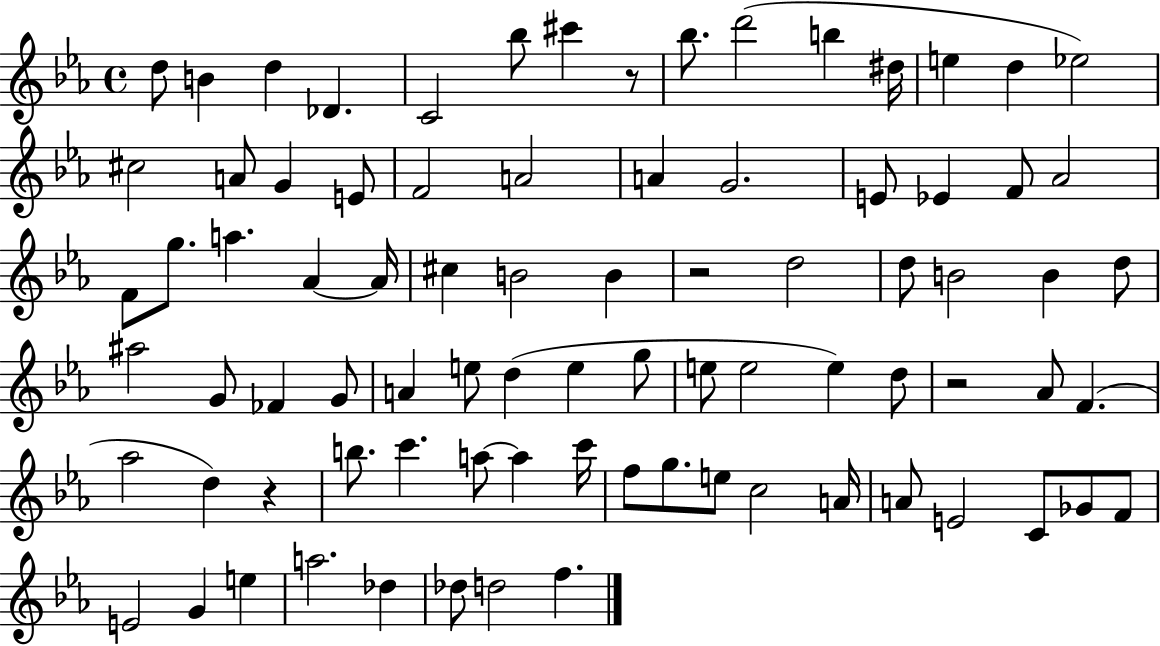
{
  \clef treble
  \time 4/4
  \defaultTimeSignature
  \key ees \major
  d''8 b'4 d''4 des'4. | c'2 bes''8 cis'''4 r8 | bes''8. d'''2( b''4 dis''16 | e''4 d''4 ees''2) | \break cis''2 a'8 g'4 e'8 | f'2 a'2 | a'4 g'2. | e'8 ees'4 f'8 aes'2 | \break f'8 g''8. a''4. aes'4~ aes'16 | cis''4 b'2 b'4 | r2 d''2 | d''8 b'2 b'4 d''8 | \break ais''2 g'8 fes'4 g'8 | a'4 e''8 d''4( e''4 g''8 | e''8 e''2 e''4) d''8 | r2 aes'8 f'4.( | \break aes''2 d''4) r4 | b''8. c'''4. a''8~ a''4 c'''16 | f''8 g''8. e''8 c''2 a'16 | a'8 e'2 c'8 ges'8 f'8 | \break e'2 g'4 e''4 | a''2. des''4 | des''8 d''2 f''4. | \bar "|."
}